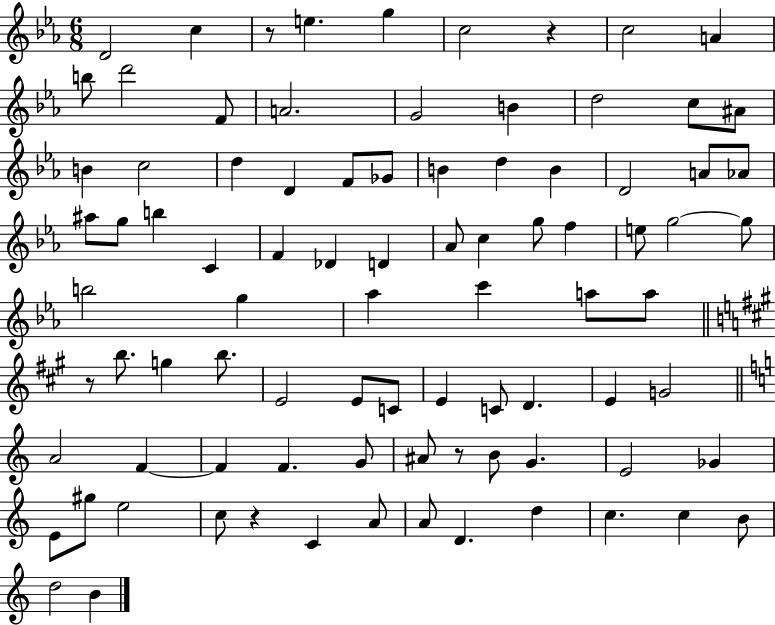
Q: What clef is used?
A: treble